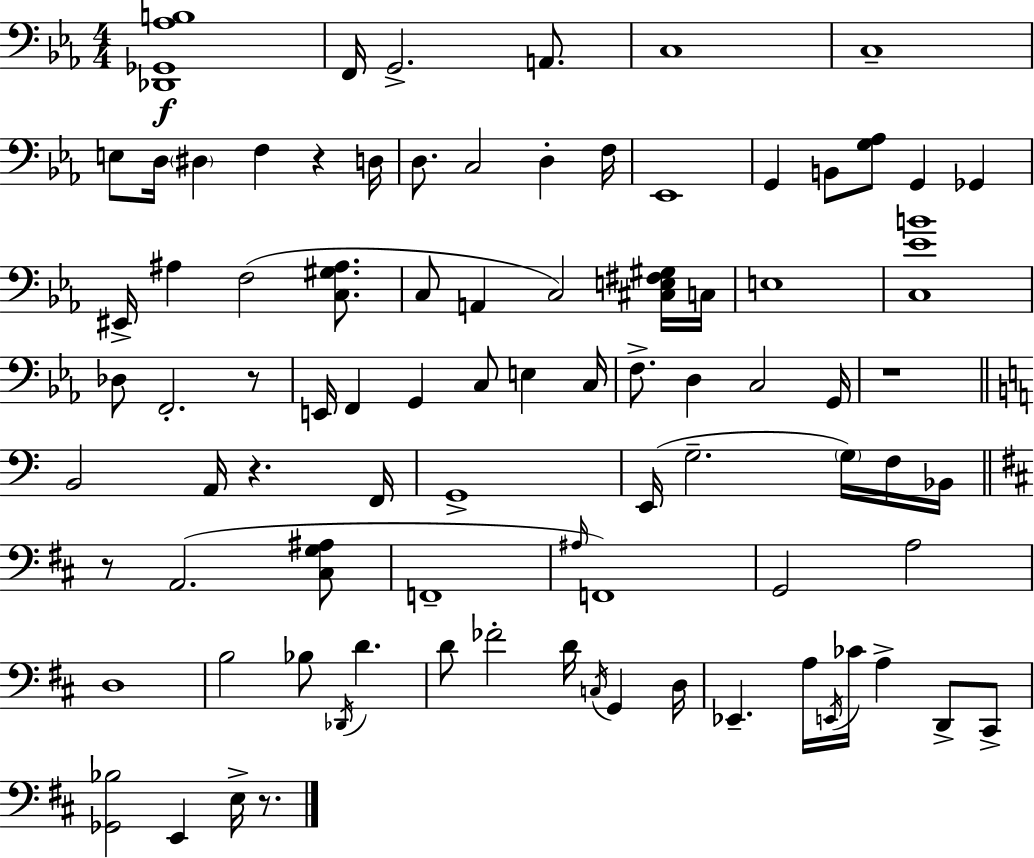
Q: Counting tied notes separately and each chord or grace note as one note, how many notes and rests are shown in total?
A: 87